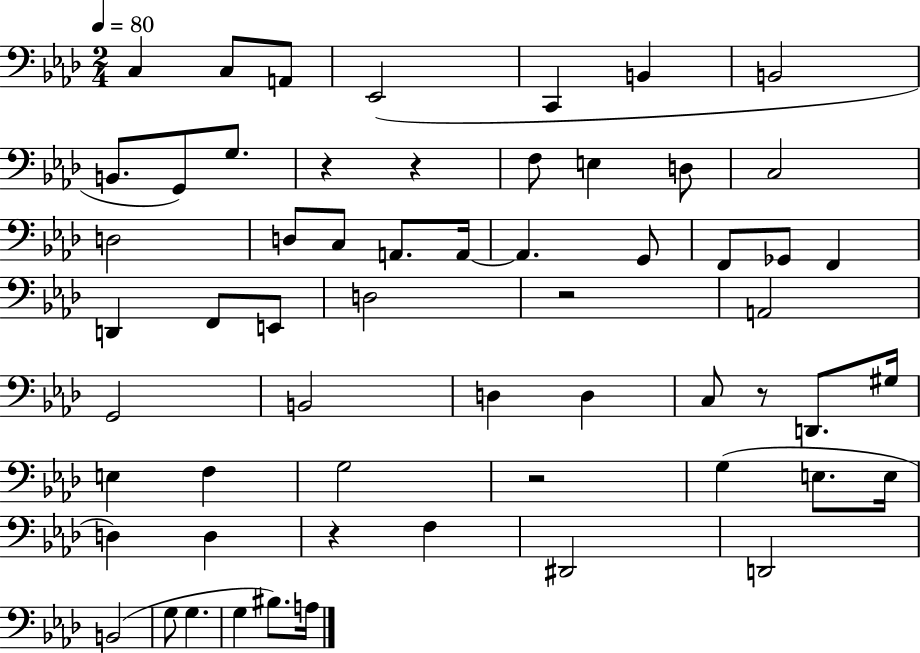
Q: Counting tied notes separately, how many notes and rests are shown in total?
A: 59